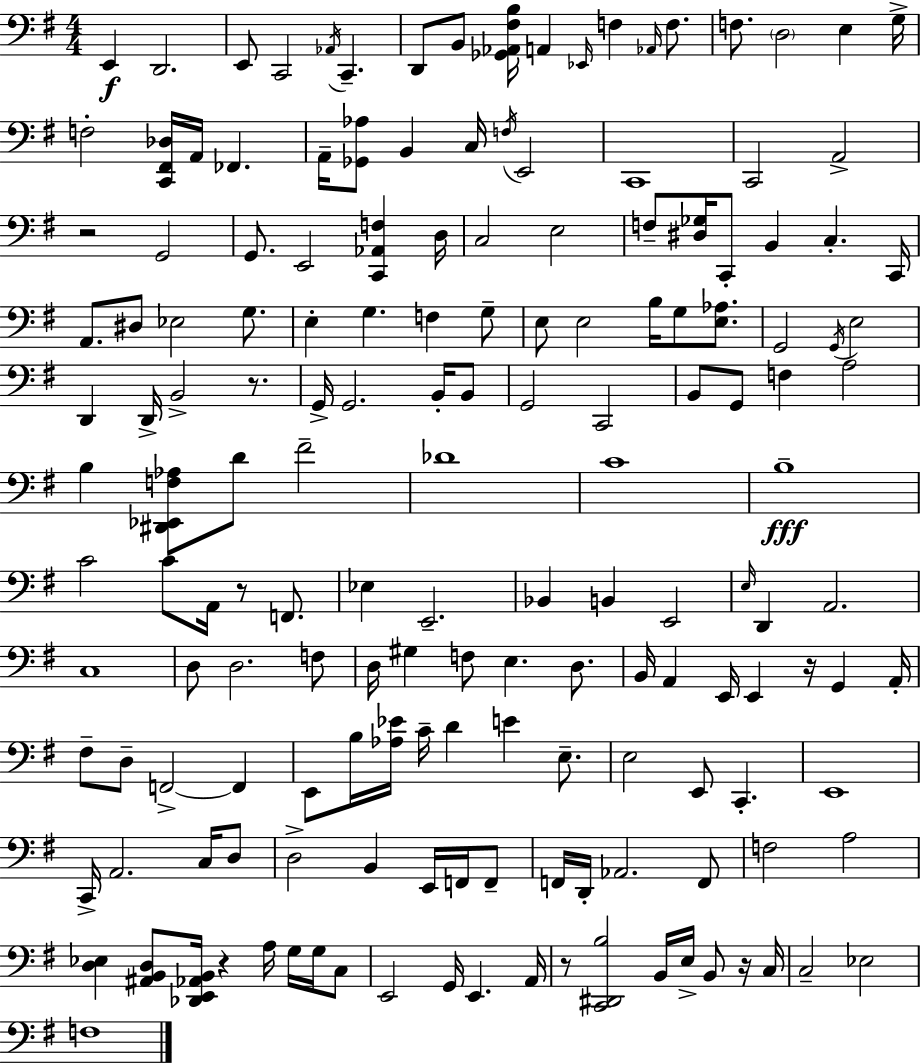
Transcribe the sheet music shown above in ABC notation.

X:1
T:
M:4/4
L:1/8
K:G clef=bass
!f!E,,2 D,,6 | E,, C,,4 {/_A,,/2} !tenuto!C,,3 | D,, B,, [_G,,_A,,F,B,]/2 =A,,2 {_E,,/2} =F,2 {_A,,/2} =F,3/2 | =F,3/2 D,4 E,2 !accent!G,/2 |
.=F,4 [C,,^F,,_D,]/2 A,,/2 _F,,3 | !tenuto!A,,/2 [_G,,_A,] B,,2 C,/2 {/=F,/2} E,,4 | C,,8 | C,,4 !accent!A,,4 |
z4 G,,4 | G,,3/2 E,,4 [C,,_A,,=F,]2 D,/2 | C,4 E,4 | !tenuto!=F, [^D,_G,]/2 .C,, B,,2 .C,3 C,,/2 |
A,,3/2 ^D, _E,4 G,3/2 | .E,2 G,3 =F,2 !tenuto!G, | E, E,4 B,/2 G, [E,_A,]3/2 | G,,4 {/G,,/2} E,4 |
D,,2 !accent!D,,/2 !accent!B,,4 z3/2 | !accent!G,,/2 G,,6 .B,,/2 B,, | G,,4 C,,4 | B,, G,, =F,2 A,4 |
B,2 [^D,,_E,,=F,_A,] =D !tenuto!^F4 | _D8 | C8 | !fff!!tenuto!B,8 |
C4 C A,,/2 z =F,,3/2 | _E,2 !tenuto!=E,,6 | _B,,2 =B,,2 E,,4 | {E,/2} D,,2 A,,6 |
C,8 | D, D,6 =F, | D,/2 ^G,2 =F, E,3 D,3/2 | B,,/2 A,,2 E,,/2 E,,2 z/2 G,,2 .A,,/2 |
!tenuto!F, !tenuto!D, !accent!=F,,4- =F,,2 | E,, B,/2 [_A,_E]/2 !tenuto!C/2 D2 =E2 !tenuto!=E,3/2 | E,4 E,, .C,,3 | E,,8 |
!accent!C,,/2 A,,6 C,/2 D, | !accent!D,4 B,,2 E,,/2 =F,,/2 !tenuto!=F,, | =F,,/2 .D,,/2 _A,,6 =F,, | =F,4 A,4 |
[D,_E,]2 [^A,,B,,D,] [_D,,=E,,_A,,B,,]/2 z2 =A,/2 G,/2 G,/2 C, | E,,4 G,,/2 E,,3 A,,/2 | z [C,,^D,,B,]4 B,,/2 !accent!E,/2 B,, z/2 C,/2 | !tenuto!C,4 _E,4 |
=F,8 |]